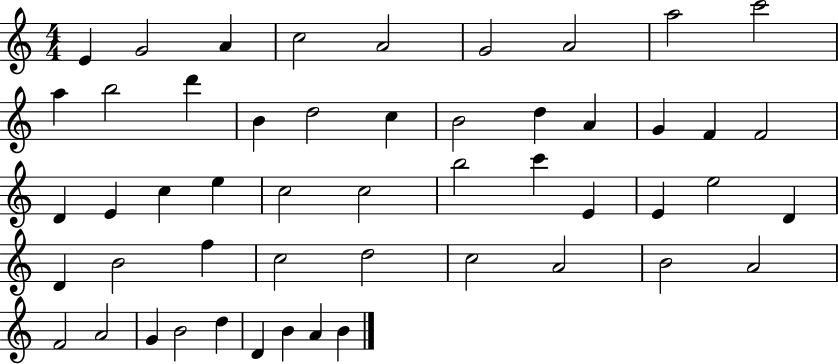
E4/q G4/h A4/q C5/h A4/h G4/h A4/h A5/h C6/h A5/q B5/h D6/q B4/q D5/h C5/q B4/h D5/q A4/q G4/q F4/q F4/h D4/q E4/q C5/q E5/q C5/h C5/h B5/h C6/q E4/q E4/q E5/h D4/q D4/q B4/h F5/q C5/h D5/h C5/h A4/h B4/h A4/h F4/h A4/h G4/q B4/h D5/q D4/q B4/q A4/q B4/q